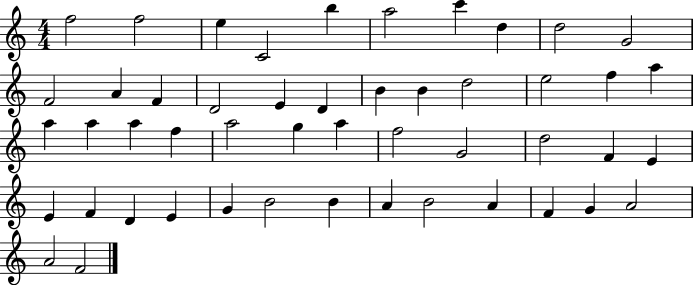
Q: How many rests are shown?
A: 0